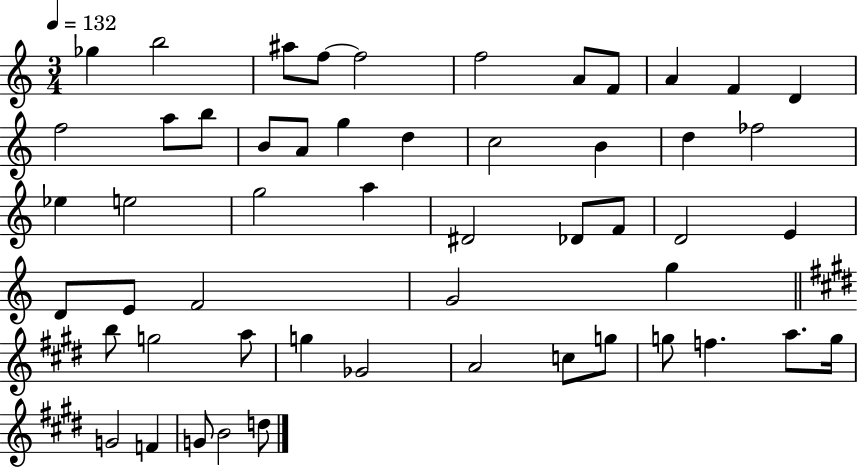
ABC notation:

X:1
T:
M:3/4
L:1/8
Q:1/4=132
K:C
_g2 b4 | ^a f- f4 | f4 A F | A2 F2 D2 |
f4 a b | B A g2 d2 | c4 B2 | d2 _f4 |
_e2 =e4 | g4 a2 | ^D4 _D F | D4 E2 |
D E F4 | G4 g2 ||
K:E
b =g4 a | =g2 _G4 | A4 =c =g | =g =f3 a3/2 =g/2 |
=G4 =F2 | =G B4 =d |]